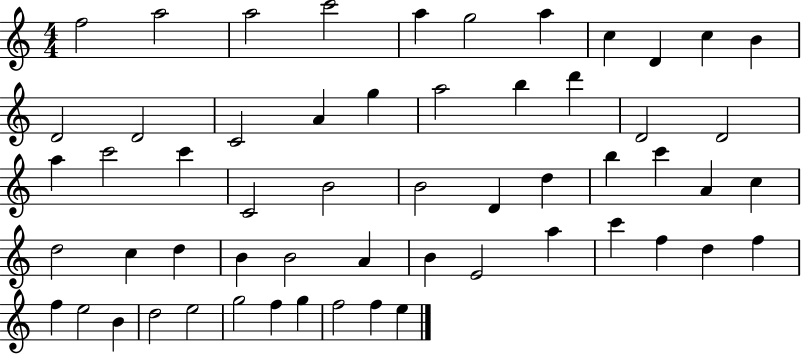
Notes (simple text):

F5/h A5/h A5/h C6/h A5/q G5/h A5/q C5/q D4/q C5/q B4/q D4/h D4/h C4/h A4/q G5/q A5/h B5/q D6/q D4/h D4/h A5/q C6/h C6/q C4/h B4/h B4/h D4/q D5/q B5/q C6/q A4/q C5/q D5/h C5/q D5/q B4/q B4/h A4/q B4/q E4/h A5/q C6/q F5/q D5/q F5/q F5/q E5/h B4/q D5/h E5/h G5/h F5/q G5/q F5/h F5/q E5/q